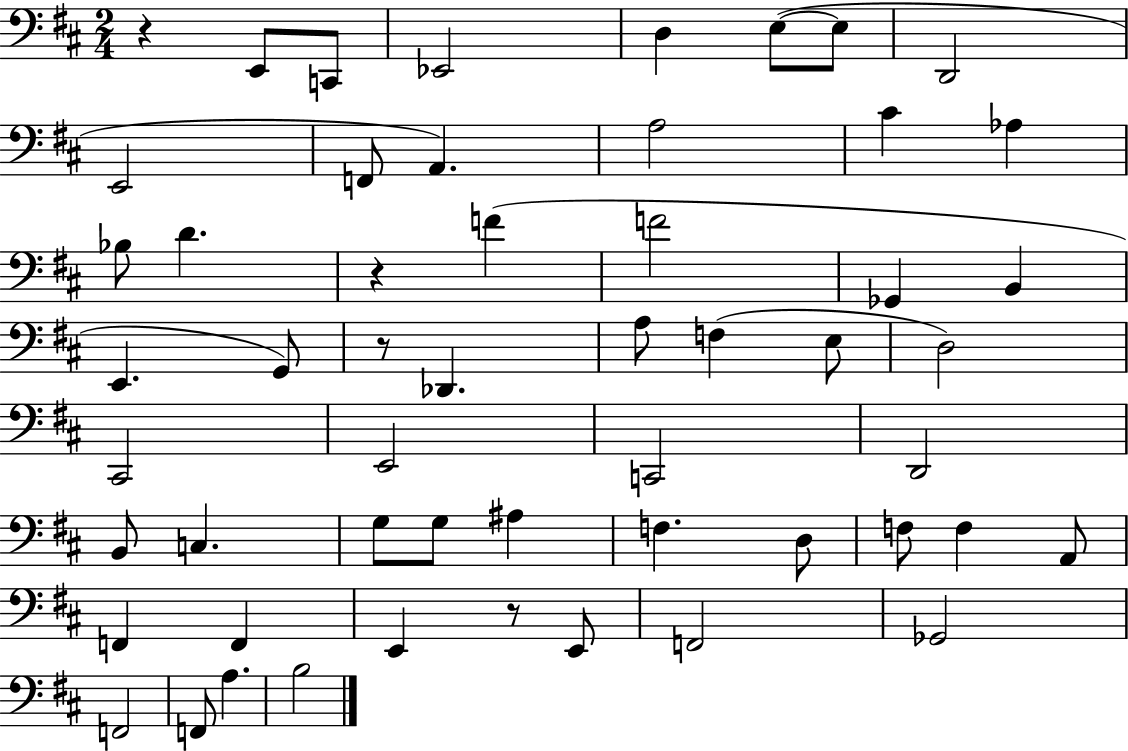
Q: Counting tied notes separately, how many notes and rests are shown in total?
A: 54